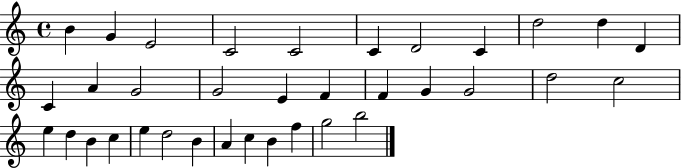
{
  \clef treble
  \time 4/4
  \defaultTimeSignature
  \key c \major
  b'4 g'4 e'2 | c'2 c'2 | c'4 d'2 c'4 | d''2 d''4 d'4 | \break c'4 a'4 g'2 | g'2 e'4 f'4 | f'4 g'4 g'2 | d''2 c''2 | \break e''4 d''4 b'4 c''4 | e''4 d''2 b'4 | a'4 c''4 b'4 f''4 | g''2 b''2 | \break \bar "|."
}